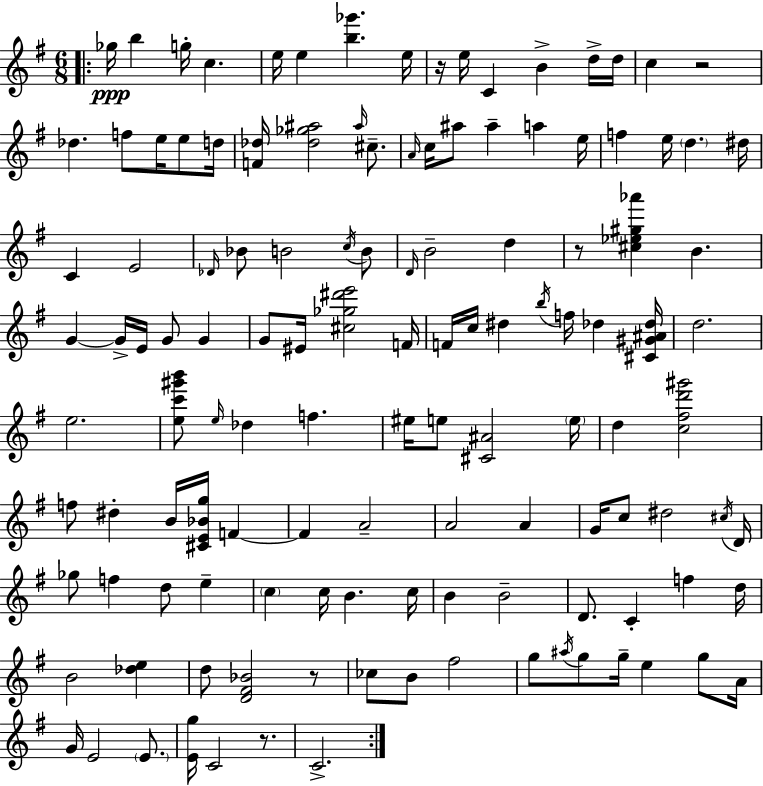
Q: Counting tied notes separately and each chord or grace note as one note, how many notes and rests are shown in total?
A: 126